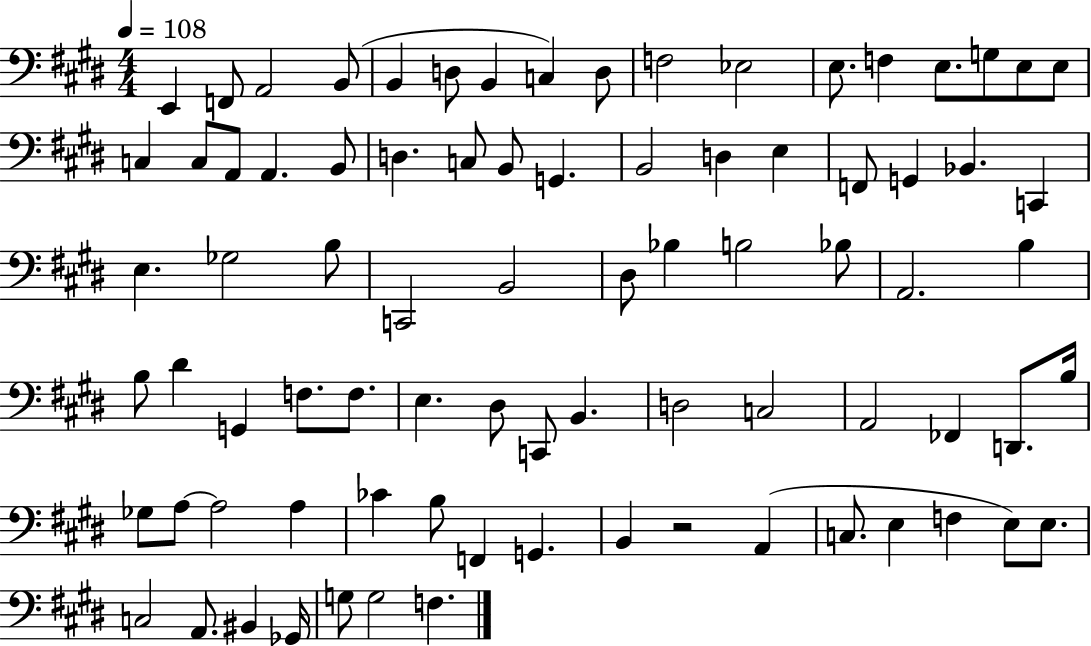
X:1
T:
M:4/4
L:1/8
Q:1/4=108
K:E clef=bass
E,,2 =F,, A,,4 (B,, | B,,2 =D, B,,2 =C,2) =D, | =F,4 _E,4 | E,3/2 =F,2 E,3/2 =G, E, E, |
=C,2 =C, A,, A,,3 B,, | =D,3 =C, B,, =G,,3 | B,,4 =D,2 E,2 | =F,, =G,,2 _B,,3 =C,,2 |
E,3 _G,4 B, | =C,,4 B,,4 | D, _B,2 =B,4 _B, | A,,6 B,2 |
B, D2 =G,,2 =F,3/2 =F,3/2 | E,3 D, =C,, B,,3 | =D,4 =C,4 | A,,4 _F,,2 =D,,3/2 B,/2 |
_G, A,- A,4 A,2 | _C2 B, =F,,2 =G,,3 | B,,2 z4 (A,,2 | =C,3/2 E,2 =F,2 E,) E,3/2 |
=C,4 A,,3/2 ^B,,2 _G,,/2 | =G, =G,4 =F,3 |]